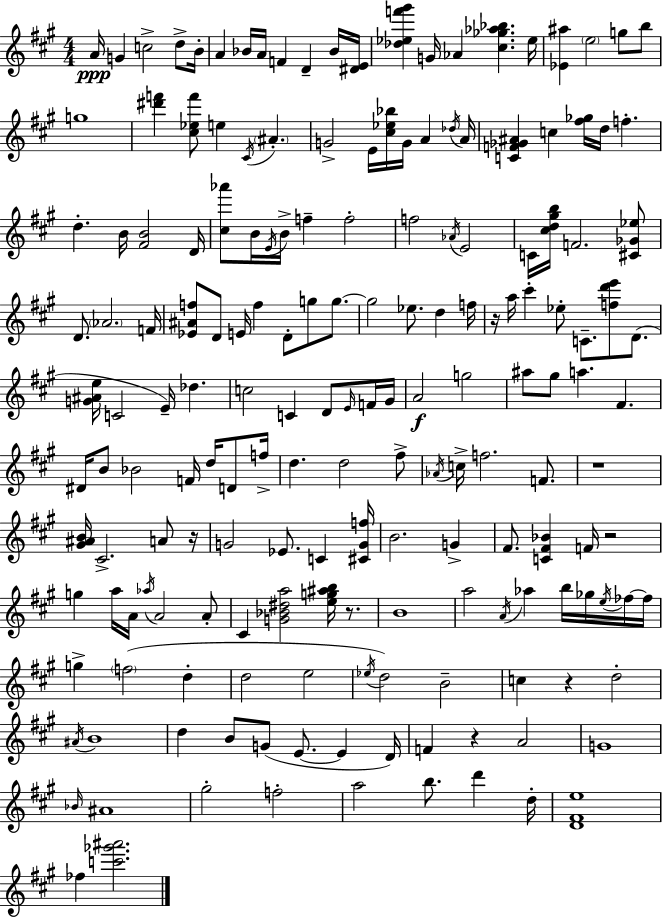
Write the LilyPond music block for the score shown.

{
  \clef treble
  \numericTimeSignature
  \time 4/4
  \key a \major
  a'16\ppp g'4 c''2-> d''8-> b'16-. | a'4 bes'16 a'16 f'4 d'4-- bes'16 <dis' e'>16 | <des'' ees'' f''' gis'''>4 g'16 aes'4 <cis'' ges'' aes'' bes''>4. ees''16 | <ees' ais''>4 \parenthesize e''2 g''8 b''8 | \break g''1 | <dis''' f'''>4 <cis'' ees'' f'''>8 e''4 \acciaccatura { cis'16 } \parenthesize ais'4.-. | g'2-> e'16 <cis'' ees'' bes''>16 g'16 a'4 \acciaccatura { des''16 } a'16 | <c' f' ges' ais'>4 c''4 <fis'' ges''>16 d''16 f''4.-. | \break d''4.-. b'16 <fis' b'>2 d'16 | <cis'' aes'''>8 b'16 \acciaccatura { e'16 } b'16-> f''4-- f''2-. | f''2 \acciaccatura { aes'16 } e'2 | c'16 <cis'' d'' gis'' b''>16 f'2. <cis' ges' ees''>8 | \break d'8. \parenthesize aes'2. f'16 | <ees' ais' f''>8 d'8 e'16 f''4 d'8-. g''8 g''8.~ | g''2 ees''8. d''4 f''16 | r16 a''16 cis'''4-. ees''8-. c'8.-- <f'' d''' e'''>8 d'8.( | \break <g' ais' e''>16 c'2 e'16--) des''4. | c''2 c'4 d'8 \grace { e'16 } f'16 gis'16 | a'2\f g''2 | ais''8 gis''8 a''4. fis'4. | \break dis'16 b'8 bes'2 f'16 d''16 d'8 f''16-> | d''4. d''2 fis''8-> | \acciaccatura { aes'16 } c''16-> f''2. f'8. | r1 | \break <gis' ais' b'>16 cis'2.-> a'8 r16 | g'2 ees'8. c'4 <cis' g' f''>16 | b'2. g'4-> | fis'8. <c' fis' bes'>4 f'16 r2 | \break g''4 a''16 a'16 \acciaccatura { aes''16 } a'2 a'8-. | cis'4 <g' bes' dis'' a''>2 <e'' g'' ais'' b''>16 r8. | b'1 | a''2 \acciaccatura { a'16 } aes''4 b''16 ges''16 \acciaccatura { e''16 } fes''16~ fes''16 | \break g''4-> \parenthesize f''2( d''4-. | d''2 e''2 | \acciaccatura { ees''16 }) d''2 b'2-- | c''4 r4 d''2-. | \break \acciaccatura { ais'16 } b'1 | d''4 b'8 g'8( e'8.~ e'4 d'16) | f'4 r4 a'2 | g'1 | \break \grace { bes'16 } ais'1 | gis''2-. f''2-. | a''2 b''8. d'''4 d''16-. | <d' fis' e''>1 | \break fes''4 <c''' ges''' ais'''>2. | \bar "|."
}